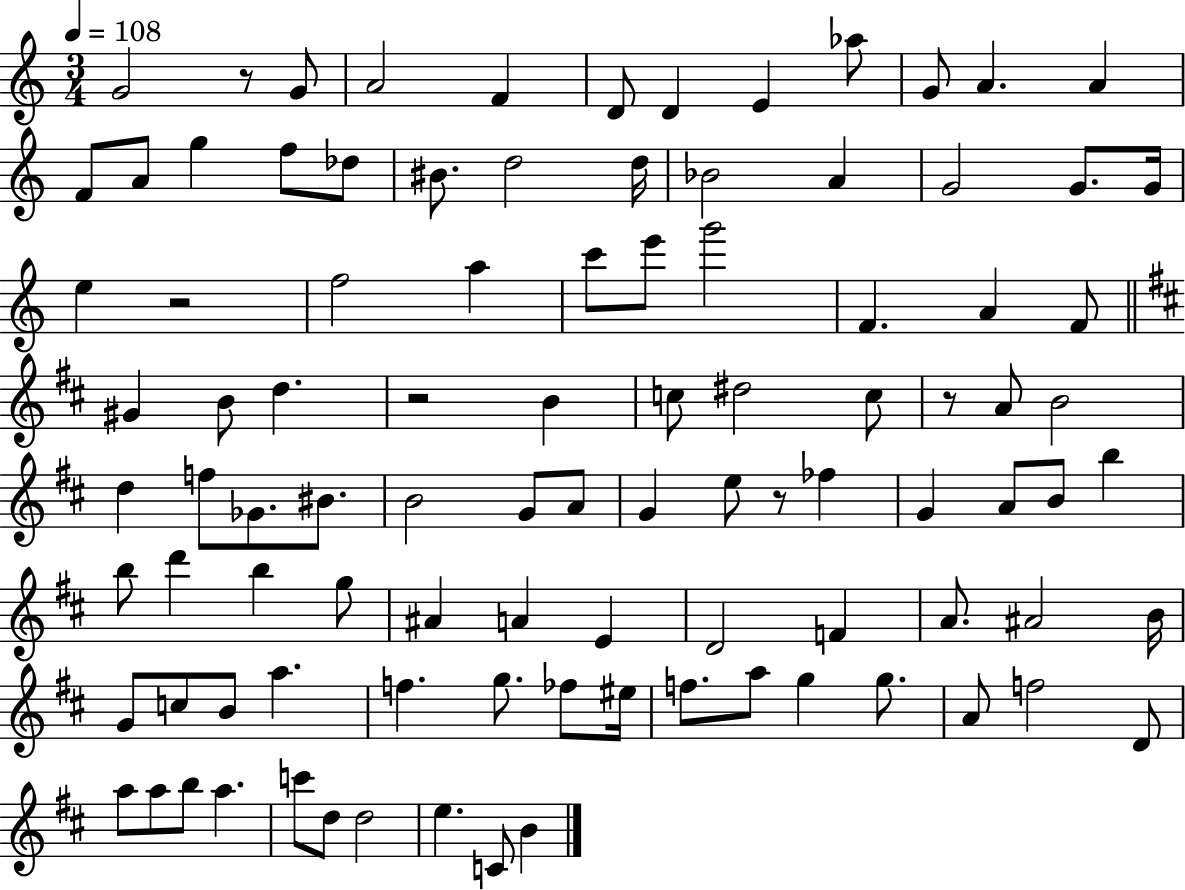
{
  \clef treble
  \numericTimeSignature
  \time 3/4
  \key c \major
  \tempo 4 = 108
  g'2 r8 g'8 | a'2 f'4 | d'8 d'4 e'4 aes''8 | g'8 a'4. a'4 | \break f'8 a'8 g''4 f''8 des''8 | bis'8. d''2 d''16 | bes'2 a'4 | g'2 g'8. g'16 | \break e''4 r2 | f''2 a''4 | c'''8 e'''8 g'''2 | f'4. a'4 f'8 | \break \bar "||" \break \key d \major gis'4 b'8 d''4. | r2 b'4 | c''8 dis''2 c''8 | r8 a'8 b'2 | \break d''4 f''8 ges'8. bis'8. | b'2 g'8 a'8 | g'4 e''8 r8 fes''4 | g'4 a'8 b'8 b''4 | \break b''8 d'''4 b''4 g''8 | ais'4 a'4 e'4 | d'2 f'4 | a'8. ais'2 b'16 | \break g'8 c''8 b'8 a''4. | f''4. g''8. fes''8 eis''16 | f''8. a''8 g''4 g''8. | a'8 f''2 d'8 | \break a''8 a''8 b''8 a''4. | c'''8 d''8 d''2 | e''4. c'8 b'4 | \bar "|."
}